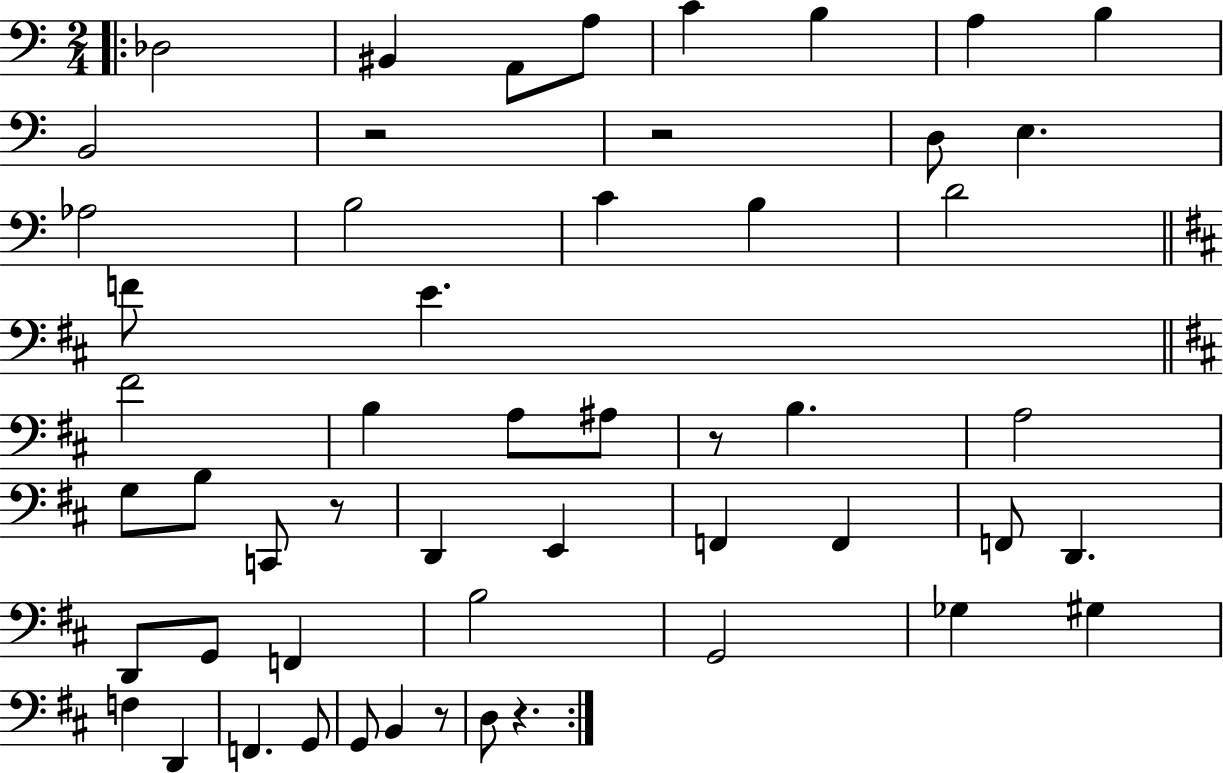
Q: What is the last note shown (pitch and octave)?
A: D3